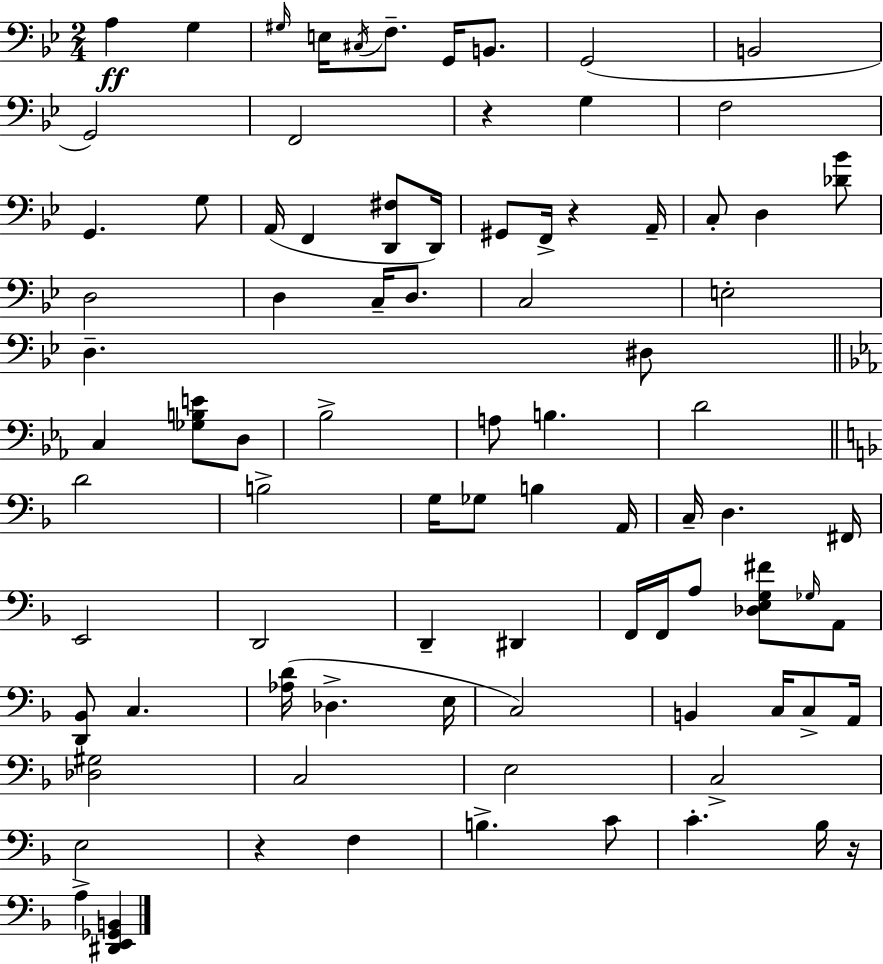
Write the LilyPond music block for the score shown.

{
  \clef bass
  \numericTimeSignature
  \time 2/4
  \key g \minor
  a4\ff g4 | \grace { gis16 } e16 \acciaccatura { cis16 } f8.-- g,16 b,8. | g,2( | b,2 | \break g,2) | f,2 | r4 g4 | f2 | \break g,4. g8 | a,16( f,4 <d, fis>8 d,16) | gis,8 f,16-> r4 a,16-- | c8-. d4 <des' bes'>8 | \break d2 | d4 c16-- d8. | c2 | e2-. | \break d4.-- dis8 | \bar "||" \break \key ees \major c4 <ges b e'>8 d8 | bes2-> | a8 b4. | d'2 | \break \bar "||" \break \key f \major d'2 | b2-> | g16 ges8 b4 a,16 | c16-- d4. fis,16 | \break e,2 | d,2 | d,4-- dis,4 | f,16 f,16 a8 <des e g fis'>8 \grace { ges16 } a,8 | \break <d, bes,>8 c4. | <aes d'>16( des4.-> e16 | c2) | b,4 c16 c8-> a,16 | \break <des gis>2 | c2 | e2 | c2-> | \break e2 | r4 f4 | b4.-> c'8 | c'4.-. bes16 r16 | \break a4-> <dis, e, ges, b,>4 | \bar "|."
}